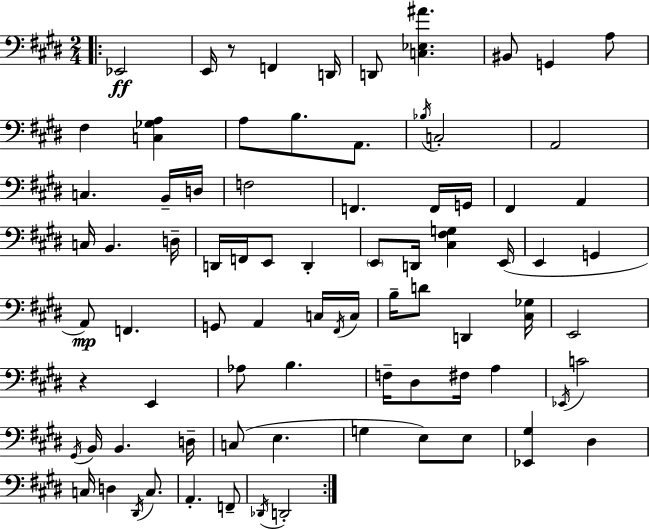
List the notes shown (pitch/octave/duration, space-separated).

Eb2/h E2/s R/e F2/q D2/s D2/e [C3,Eb3,A#4]/q. B#2/e G2/q A3/e F#3/q [C3,Gb3,A3]/q A3/e B3/e. A2/e. {Bb3/s} C3/h A2/h C3/q. B2/s D3/s F3/h F2/q. F2/s G2/s F#2/q A2/q C3/s B2/q. D3/s D2/s F2/s E2/e D2/q E2/e D2/s [C#3,F#3,G3]/q E2/s E2/q G2/q A2/e F2/q. G2/e A2/q C3/s {F#2/s} C3/s B3/s D4/e D2/q [C#3,Gb3]/s E2/h R/q E2/q Ab3/e B3/q. F3/s D#3/e F#3/s A3/q {Eb2/s} C4/h {G#2/s} B2/s B2/q. D3/s C3/e E3/q. G3/q E3/e E3/e [Eb2,G#3]/q D#3/q C3/s D3/q {D#2/s} C3/e. A2/q. F2/e {Db2/s} D2/h